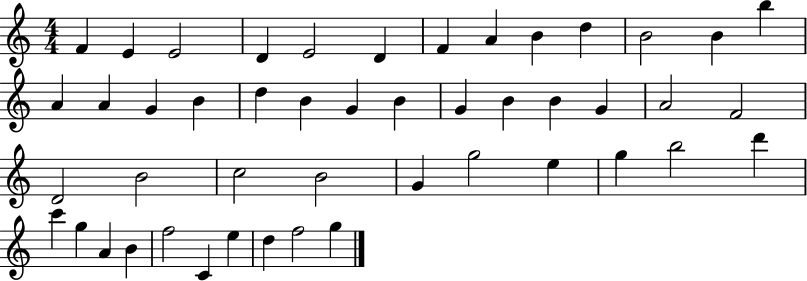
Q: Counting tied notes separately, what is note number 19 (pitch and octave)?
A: B4